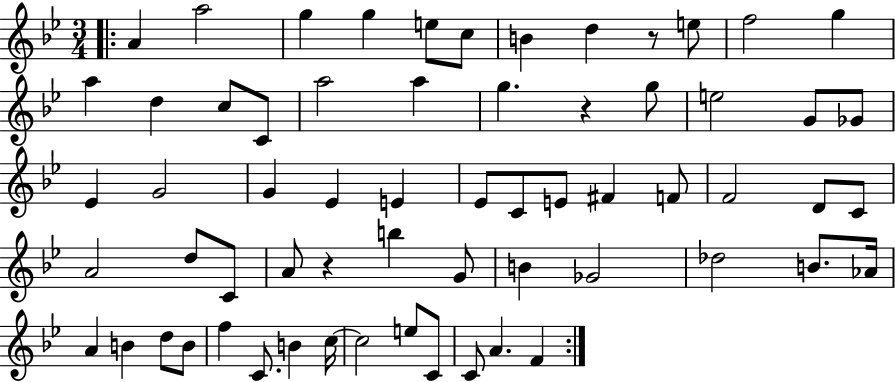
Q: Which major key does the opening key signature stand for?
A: Bb major